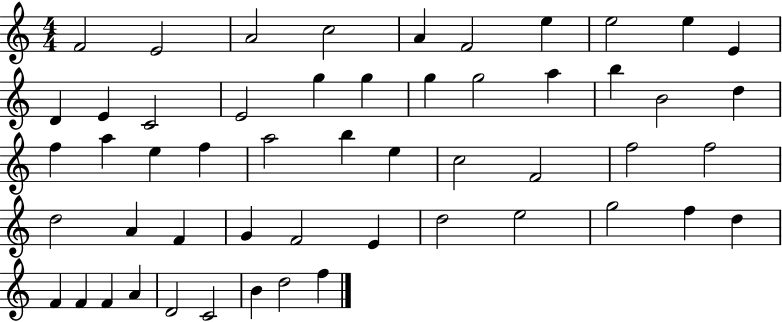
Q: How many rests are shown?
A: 0